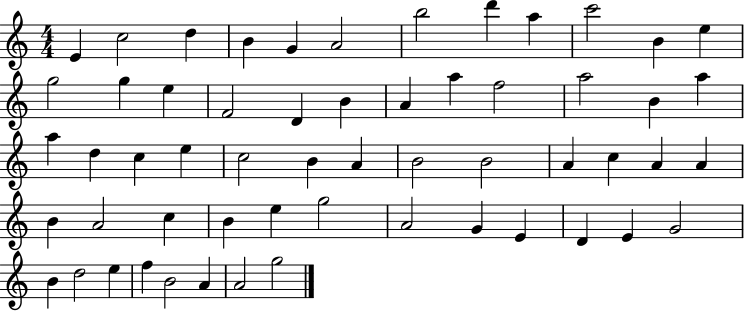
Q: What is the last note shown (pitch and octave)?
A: G5